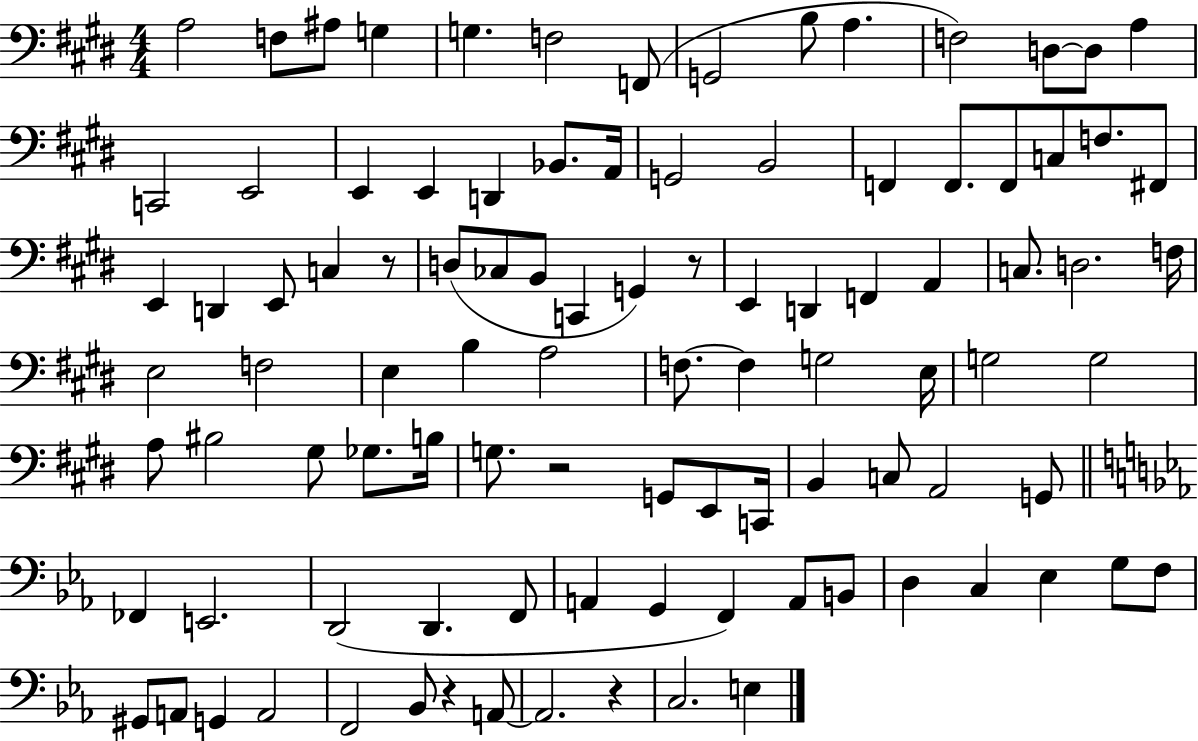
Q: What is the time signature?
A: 4/4